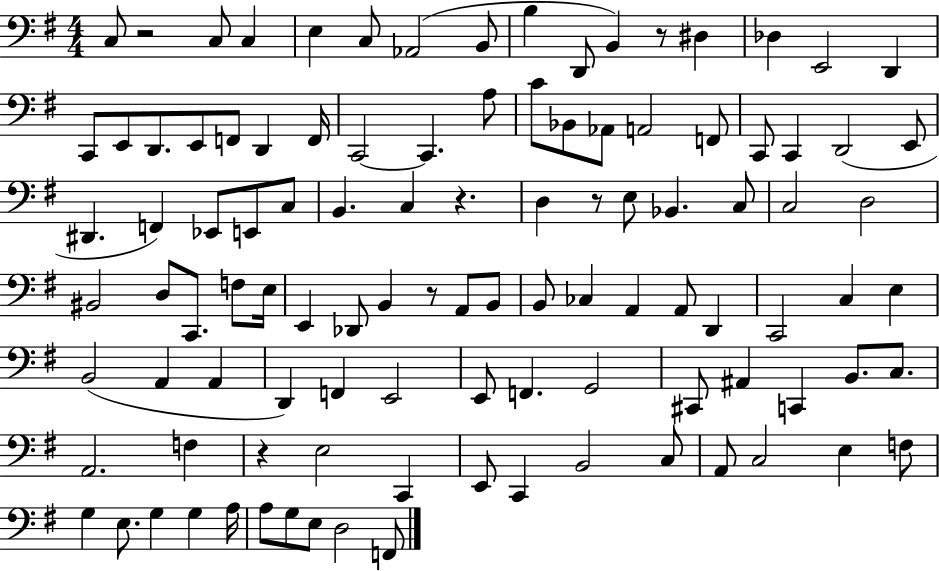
C3/e R/h C3/e C3/q E3/q C3/e Ab2/h B2/e B3/q D2/e B2/q R/e D#3/q Db3/q E2/h D2/q C2/e E2/e D2/e. E2/e F2/e D2/q F2/s C2/h C2/q. A3/e C4/e Bb2/e Ab2/e A2/h F2/e C2/e C2/q D2/h E2/e D#2/q. F2/q Eb2/e E2/e C3/e B2/q. C3/q R/q. D3/q R/e E3/e Bb2/q. C3/e C3/h D3/h B#2/h D3/e C2/e. F3/e E3/s E2/q Db2/e B2/q R/e A2/e B2/e B2/e Cb3/q A2/q A2/e D2/q C2/h C3/q E3/q B2/h A2/q A2/q D2/q F2/q E2/h E2/e F2/q. G2/h C#2/e A#2/q C2/q B2/e. C3/e. A2/h. F3/q R/q E3/h C2/q E2/e C2/q B2/h C3/e A2/e C3/h E3/q F3/e G3/q E3/e. G3/q G3/q A3/s A3/e G3/e E3/e D3/h F2/e